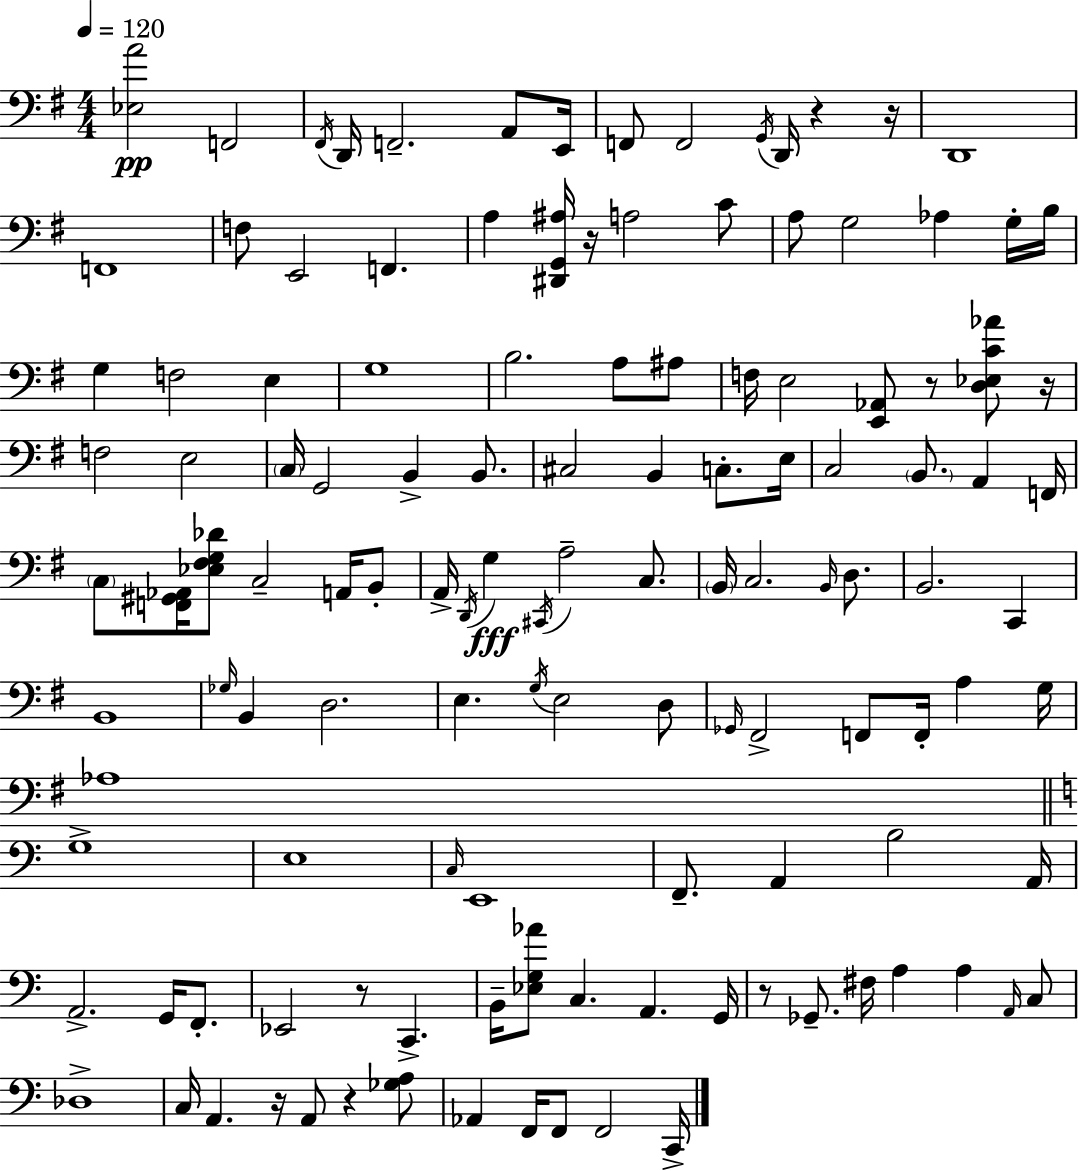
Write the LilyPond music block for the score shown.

{
  \clef bass
  \numericTimeSignature
  \time 4/4
  \key g \major
  \tempo 4 = 120
  <ees a'>2\pp f,2 | \acciaccatura { fis,16 } d,16 f,2.-- a,8 e,16 | f,8 f,2 \acciaccatura { g,16 } d,16 r4 r16 | d,1 | \break f,1 | f8 e,2 f,4. | a4 <dis, g, ais>16 r16 a2 c'8 | a8 g2 aes4 g16-. b16 | \break g4 f2 e4 | g1 | b2. a8 ais8 | f16 e2 <e, aes,>8 r8 <d ees c' aes'>8 r16 | \break f2 e2 | \parenthesize c16 g,2 b,4-> b,8. | cis2 b,4 c8.-. e16 | c2 \parenthesize b,8. a,4 f,16 | \break \parenthesize c8 <f, gis, aes,>16 <ees fis g des'>8 c2-- a,16 b,8-. | a,16-> \acciaccatura { d,16 } g4\fff \acciaccatura { cis,16 } a2-- c8. | \parenthesize b,16 c2. \grace { b,16 } d8. | b,2. c,4 | \break b,1 | \grace { ges16 } b,4 d2. | e4. \acciaccatura { g16 } e2 d8 | \grace { ges,16 } fis,2-> f,8 f,16-. a4 g16 | \break aes1 | \bar "||" \break \key a \minor g1-> | e1 | \grace { c16 } e,1 | f,8.-- a,4 b2 a,16 | \break a,2.-> g,16 f,8.-. | ees,2 r8 c,4.-> | b,16-- <ees g aes'>8 c4. a,4. g,16 | r8 ges,8.-- fis16 a4 a4 \grace { a,16 } c8 | \break des1-> | c16 a,4. r16 a,8 r4 <ges a>8 | aes,4 f,16 f,8 f,2 c,16-> | \bar "|."
}